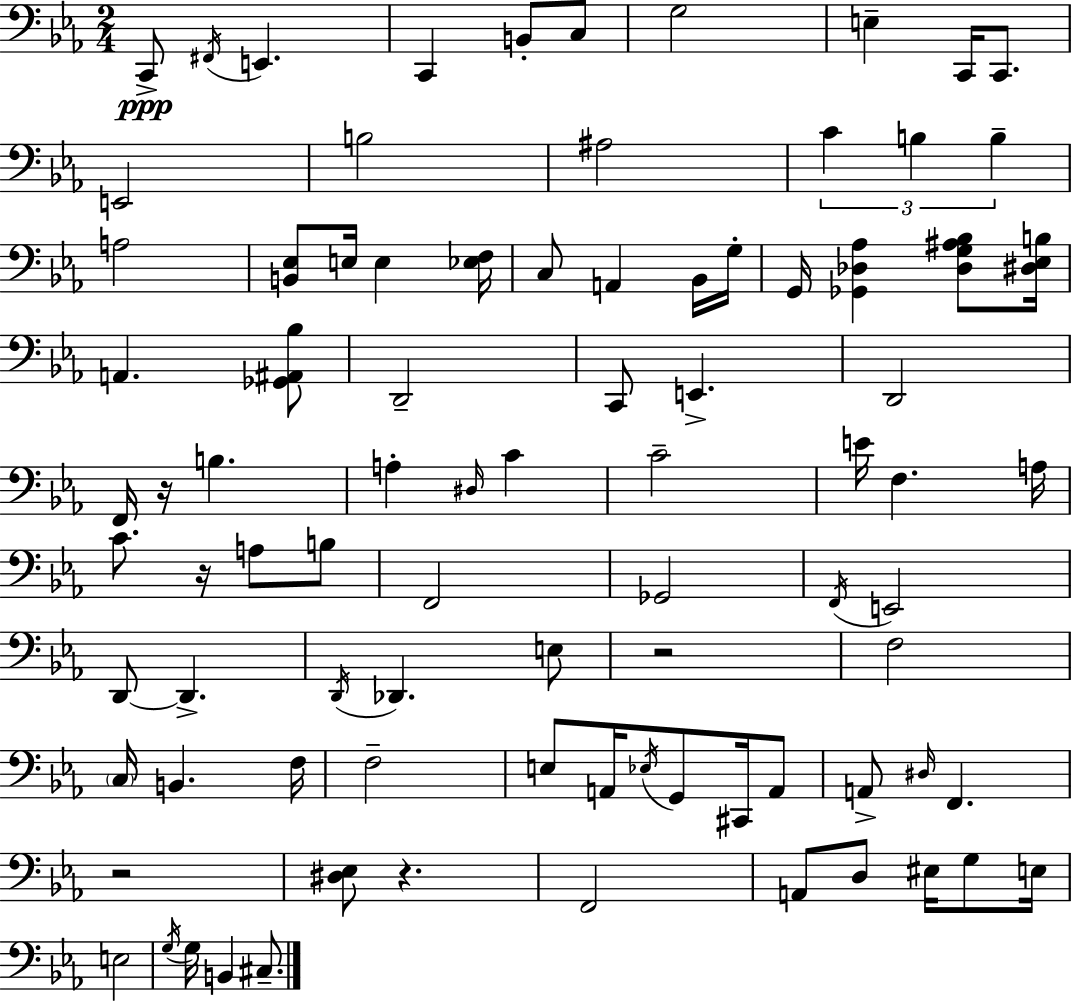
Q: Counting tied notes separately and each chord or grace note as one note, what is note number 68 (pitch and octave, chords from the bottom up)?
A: A2